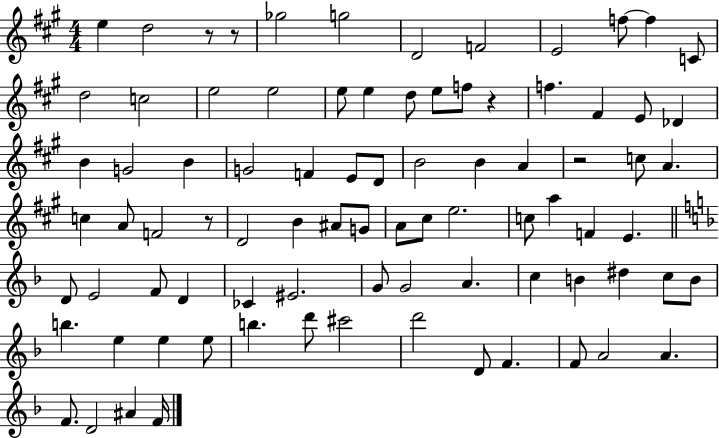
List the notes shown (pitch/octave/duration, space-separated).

E5/q D5/h R/e R/e Gb5/h G5/h D4/h F4/h E4/h F5/e F5/q C4/e D5/h C5/h E5/h E5/h E5/e E5/q D5/e E5/e F5/e R/q F5/q. F#4/q E4/e Db4/q B4/q G4/h B4/q G4/h F4/q E4/e D4/e B4/h B4/q A4/q R/h C5/e A4/q. C5/q A4/e F4/h R/e D4/h B4/q A#4/e G4/e A4/e C#5/e E5/h. C5/e A5/q F4/q E4/q. D4/e E4/h F4/e D4/q Cb4/q E#4/h. G4/e G4/h A4/q. C5/q B4/q D#5/q C5/e B4/e B5/q. E5/q E5/q E5/e B5/q. D6/e C#6/h D6/h D4/e F4/q. F4/e A4/h A4/q. F4/e. D4/h A#4/q F4/s